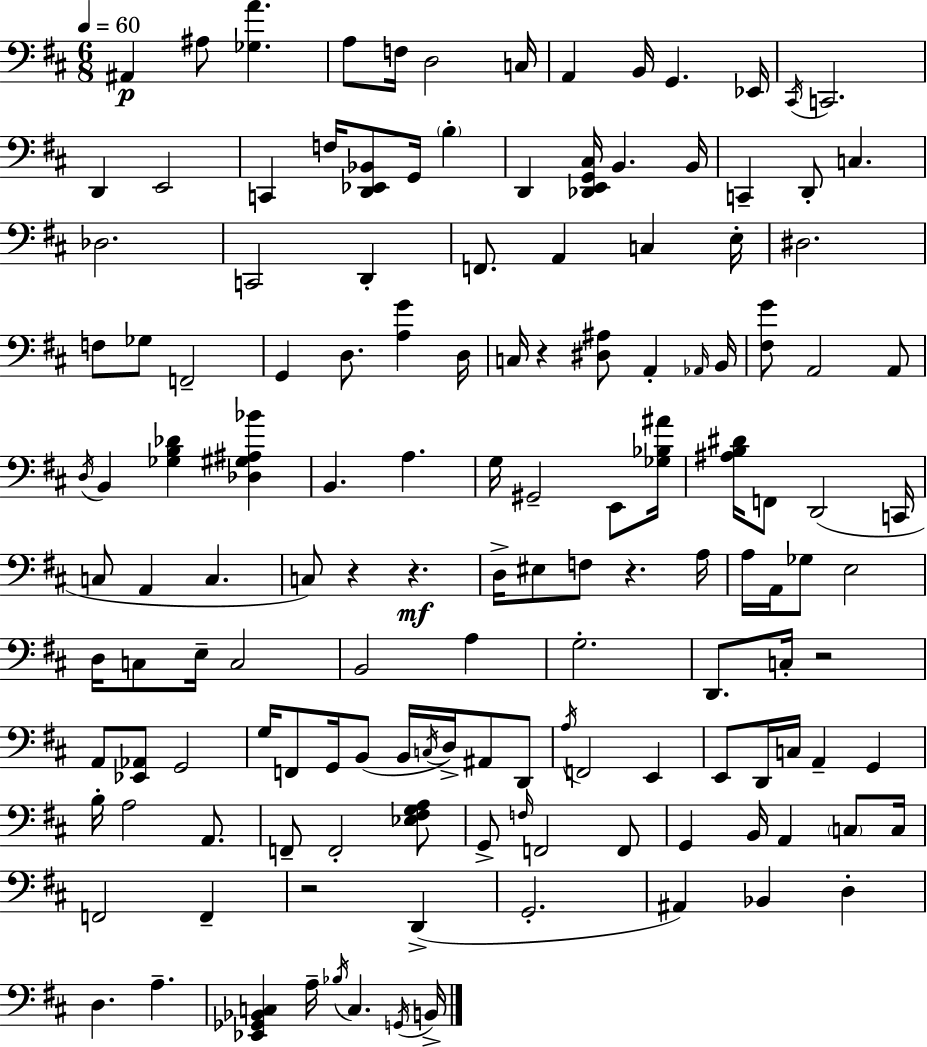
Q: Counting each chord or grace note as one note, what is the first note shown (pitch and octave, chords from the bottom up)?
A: A#2